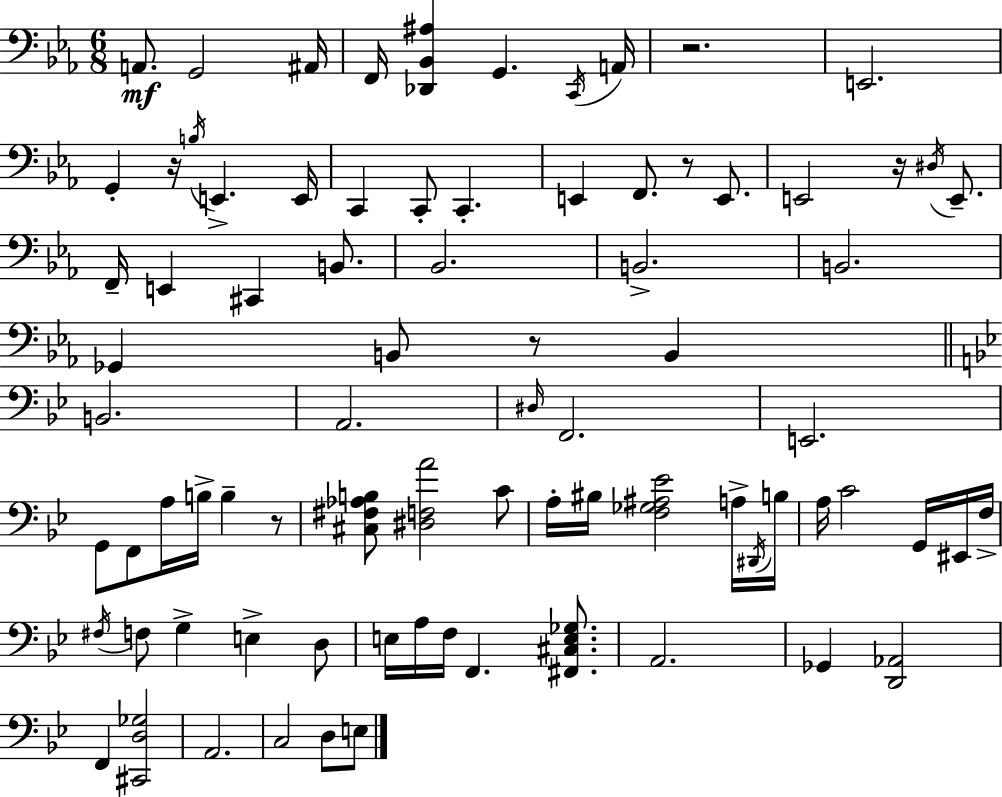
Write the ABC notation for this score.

X:1
T:
M:6/8
L:1/8
K:Cm clef=bass
!mf!=A,,3/2 G,,4 ^A,,/2 | F,,/2 [_D,,B,,^A,]2 G,,3 {/C,,/2} =A,,/2 | z6 | =E,,6 |
.G,,2 z/2 {/=B,/2} !accent!=E,,3 =E,,/2 | C,,2 .C,, .C,,3 | =E,,2 F,,3/2 z =E,,3/2 | =E,,4 z/2 {/^D,/2} !tenuto!=E,,3/2 |
!tenuto!F,,/2 =E,,2 ^C,,2 =B,,3/2 | B,,6 | !accent!=B,,6 | =B,,6 |
_G,,2 =B,, z =B,,2 ||
K:Gm clef=bass
=B,,6 | A,,6 | {^D,/2} F,,6 | =E,,6 |
G,, F,, A,/2 !accent!=B,/2 !tenuto!=B,2 z | [^C,^F,_A,=B,] [^D,=F,=A]4 =C | .A,/2 ^B,/2 [F,_G,^A,E]4 !accent!=A,/2 {/^D,,/2} =B,/2 | A,/2 C4 G,,/2 ^E,,/2 !accent!F,/2 |
{/^F,/2} =F, !accent!G,2 !accent!=E,2 D, | =E,/2 A,/2 F,/2 F,,3 [^F,,^C,=E,_G,]3/2 | A,,6 | _G,,2 [D,,_A,,]4 |
F,,2 [^C,,D,_G,]4 | A,,6 | C,4 D, =E, |]